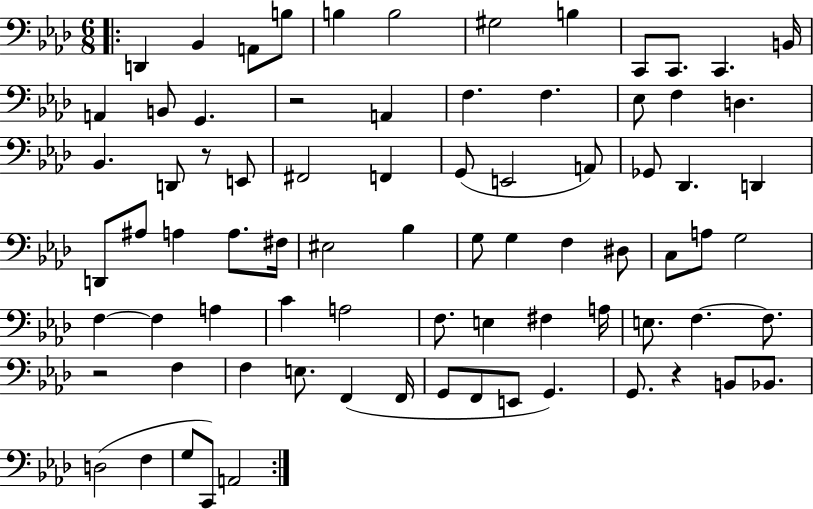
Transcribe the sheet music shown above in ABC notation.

X:1
T:
M:6/8
L:1/8
K:Ab clef=bass
|: =D,,2 B,,2 =A,, =B, | =B,2 =B,4 | ^G,4 =B,2 | C,, C,,3/2 C,,3 =B,,/2 |
=A,,2 =B,, G,,3 | z4 =A,,2 | F,3 F,3 | E, F,2 =D,3 |
B,,3 =D,, z =E,, | ^F,,4 =F,,2 | (G,, =E,,4 =A,,) | _G,, D,,3 =D,,2 |
=D,, ^A, =A,2 =A,3/2 ^F,/2 | ^E,4 B,2 | G, G,2 F,2 ^D, | C, =A, G,4 |
F,2- F,2 =A,2 | C2 =A,4 | F,3/2 =E,2 ^F,2 =A,/2 | =E,3/2 F,3- F,3/2 |
z4 F,2 | F,2 =E,3/2 (F,,2 F,,/2 | G,, F,, =E,, G,,3) | G,,3/2 z2 =B,, _B,,3/2 |
(=D,4 F,2 | G, C,,) =A,,4 :|